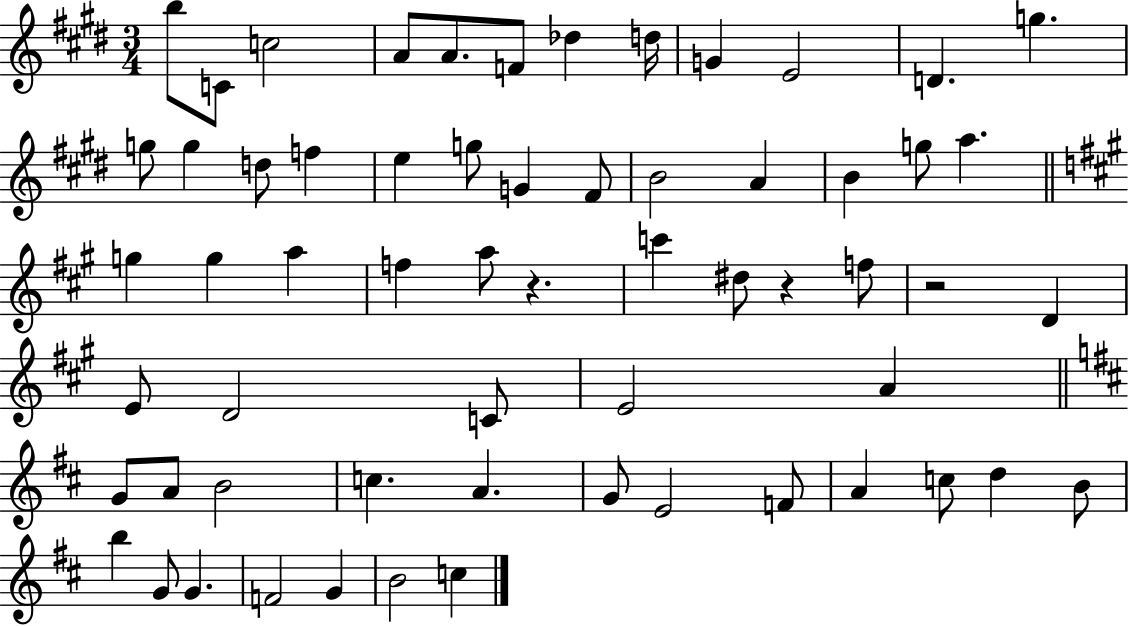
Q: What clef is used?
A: treble